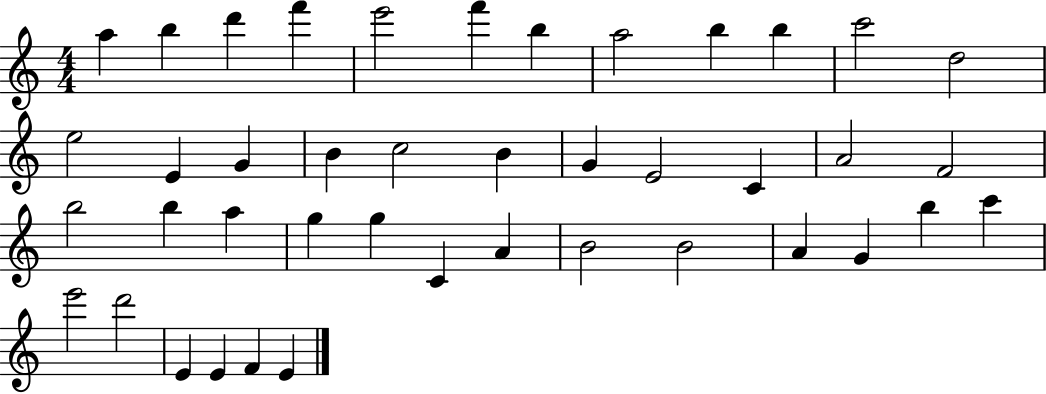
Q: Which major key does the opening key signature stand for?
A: C major